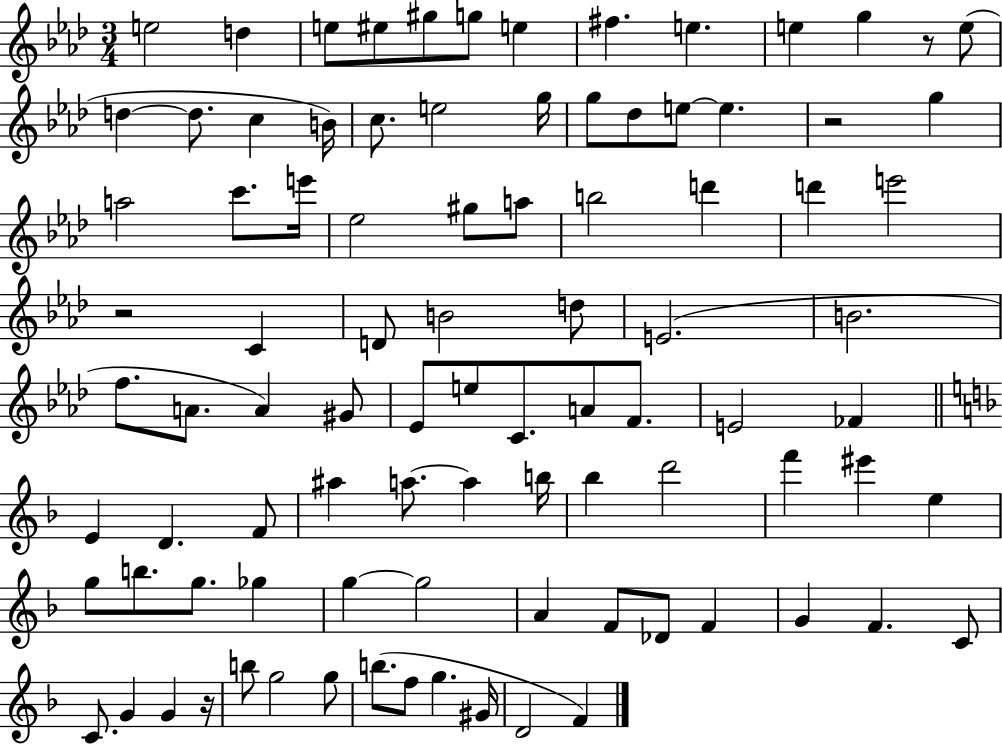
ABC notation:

X:1
T:
M:3/4
L:1/8
K:Ab
=e4 =d2 | =e ^e ^g =g =e2 | ^f3 =e3 | =e2 g2 z (=e |
=d2- =d3/2 c2 =B/2) | c3/2 =e4 g/2 | g d =e- =e3 | z4 g2 |
=a4 c'3/2 =e'/2 | e4 ^g =a | =b4 =d'2 | =d'2 =e'4 |
z4 C2 | =D =B4 =d | (=E6 | =B6 |
f3/2 =A3/2 =A2) ^G | E =e C3/2 =A F3/2 | =E4 _F2 ||
K:F
E2 D3 F | ^a2 =a3/2- =a2 =b/2 | b2 d'4 | f'2 ^e'2 =e2 |
g =b3/2 g3/2 _g2 | g2- g4 | A2 F _D F2 | G2 F3 C |
C3/2 G2 G2 z/2 | =b g4 g | (=b3/2 f g3 ^G/2 | D4 F2) |]